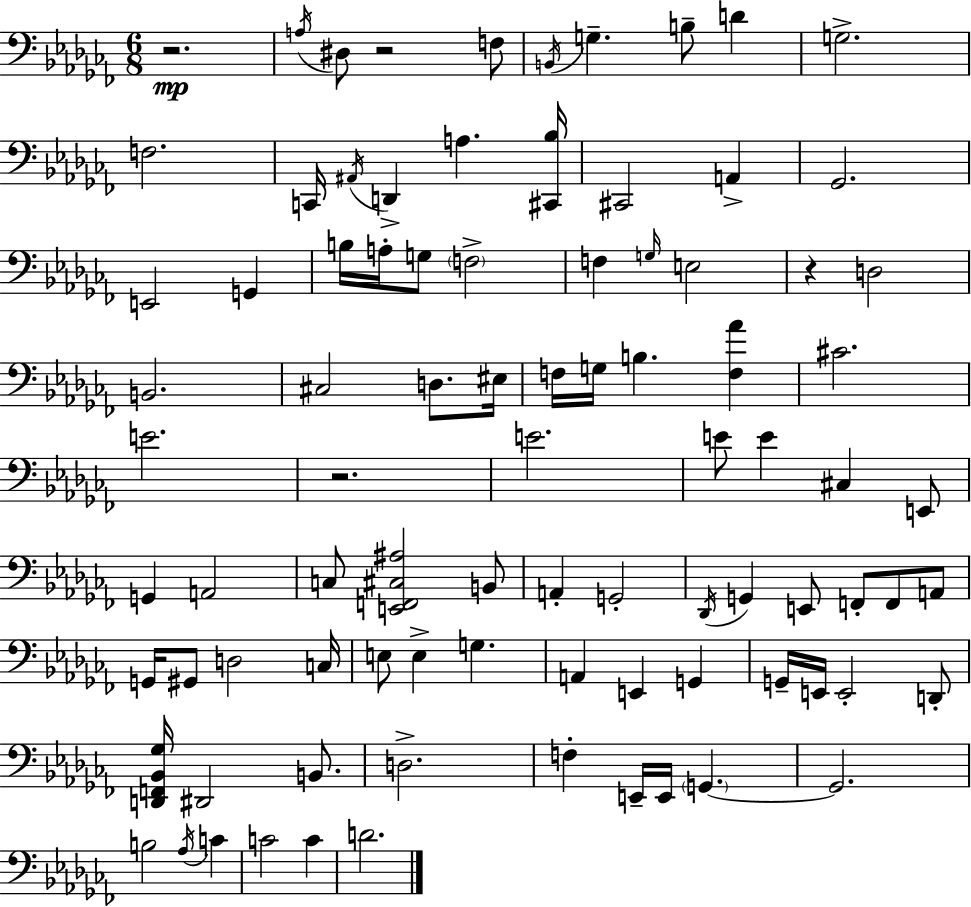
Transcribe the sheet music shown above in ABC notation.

X:1
T:
M:6/8
L:1/8
K:Abm clef=bass
!mp!z6 | {/=A,/2} ^D, z4 =F, | {/=B,,/2} !tenuto!=G,3 !tenuto!=B, =D2 | !accent!=G,6 |
=F,6 | =C,,/2 {/^A,,/2} !accent!=D,,2 =A,3 [^C,,B,]/2 | ^C,,4 !accent!=A,,2 | G,,6 |
=E,,4 =G,,2 | =B,/2 .=A,/2 =G, !accent!=F,4 | =F,2 {=G,/2} =E,4 | z2 =D,4 |
=B,,6 | ^C,4 =D,3/2 ^E,/2 | =F,/2 =G,/2 =B,3 [=F,A]2 | ^C6 |
=E6 | z6 | =E6 | =E =E2 ^C,2 =E,, |
=G,,2 =A,,4 | =C, [=E,,=F,,^C,^A,]4 =B,, | .=A,,2 .=G,,4 | {/D,,/2} =G,,2 =E,, .=F,, =F,, =A,, |
=G,,/2 ^G,, =D,4 =C,/2 | =E, !accent!=E,2 =G,3 | =A,,2 =E,,2 =G,,2 | !tenuto!=G,,/2 =E,,/2 .=E,,4 .=D,, |
[=D,,=F,,B,,G,]/2 ^D,,4 =B,,3/2 | !accent!=D,6 | .=F,2 !tenuto!=E,,/2 =E,,/2 =G,,3- | =G,,6 |
=B,4 {/A,/2} =C2 | =C4 =C2 | =D6 |]